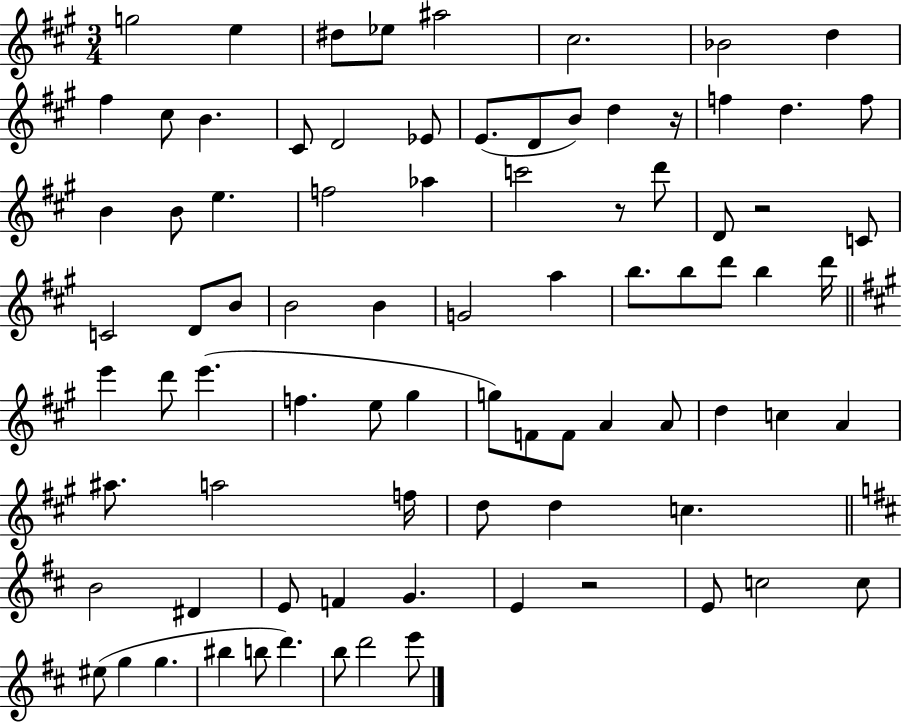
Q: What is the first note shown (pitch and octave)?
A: G5